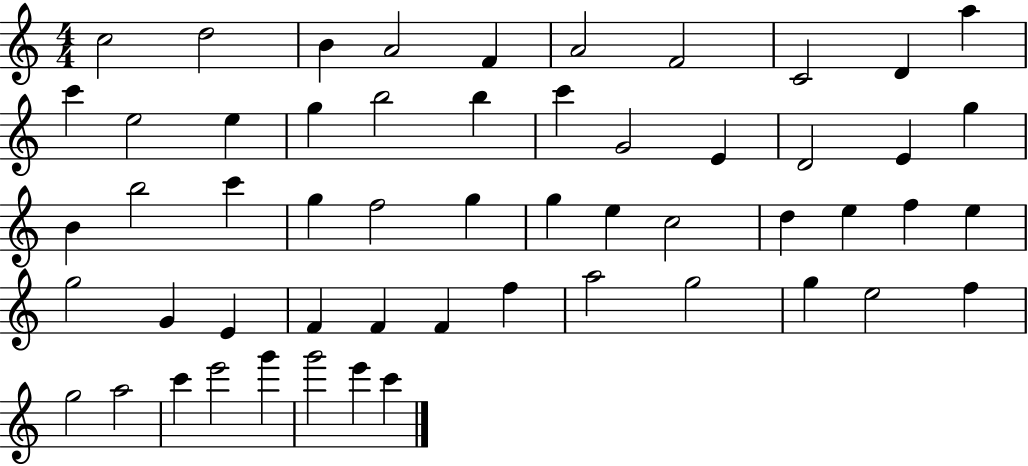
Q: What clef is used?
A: treble